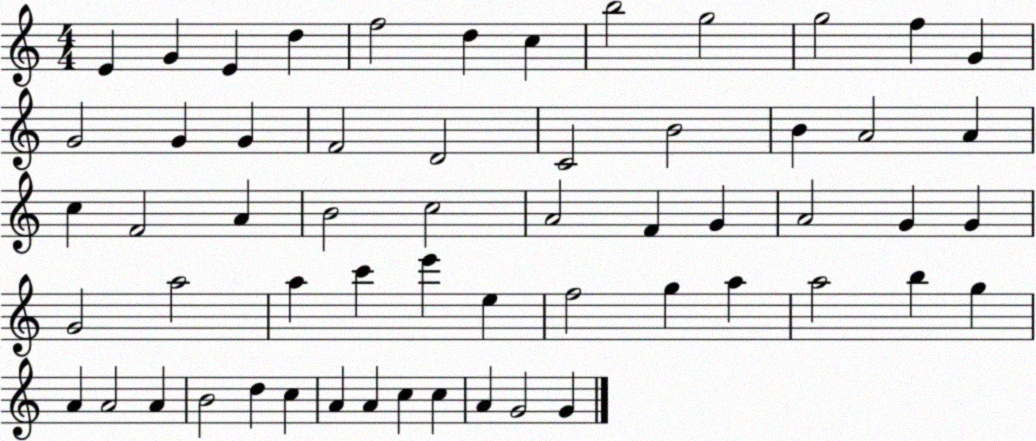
X:1
T:
M:4/4
L:1/8
K:C
E2 G2 E2 d2 | f4 d2 c2 | b4 g4 | g4 f2 G2 |
G4 G2 G2 | F4 D4 | C4 B4 | B2 A4 A2 |
c2 F4 A2 | B4 c4 | A4 F2 G2 | A4 G2 G2 |
G4 a4 | a2 c'2 e'2 e2 | f4 g2 a2 | a4 b2 g2 |
A2 A4 A2 | B4 d2 c2 | A2 A2 c2 c2 | A2 G4 G2 |]